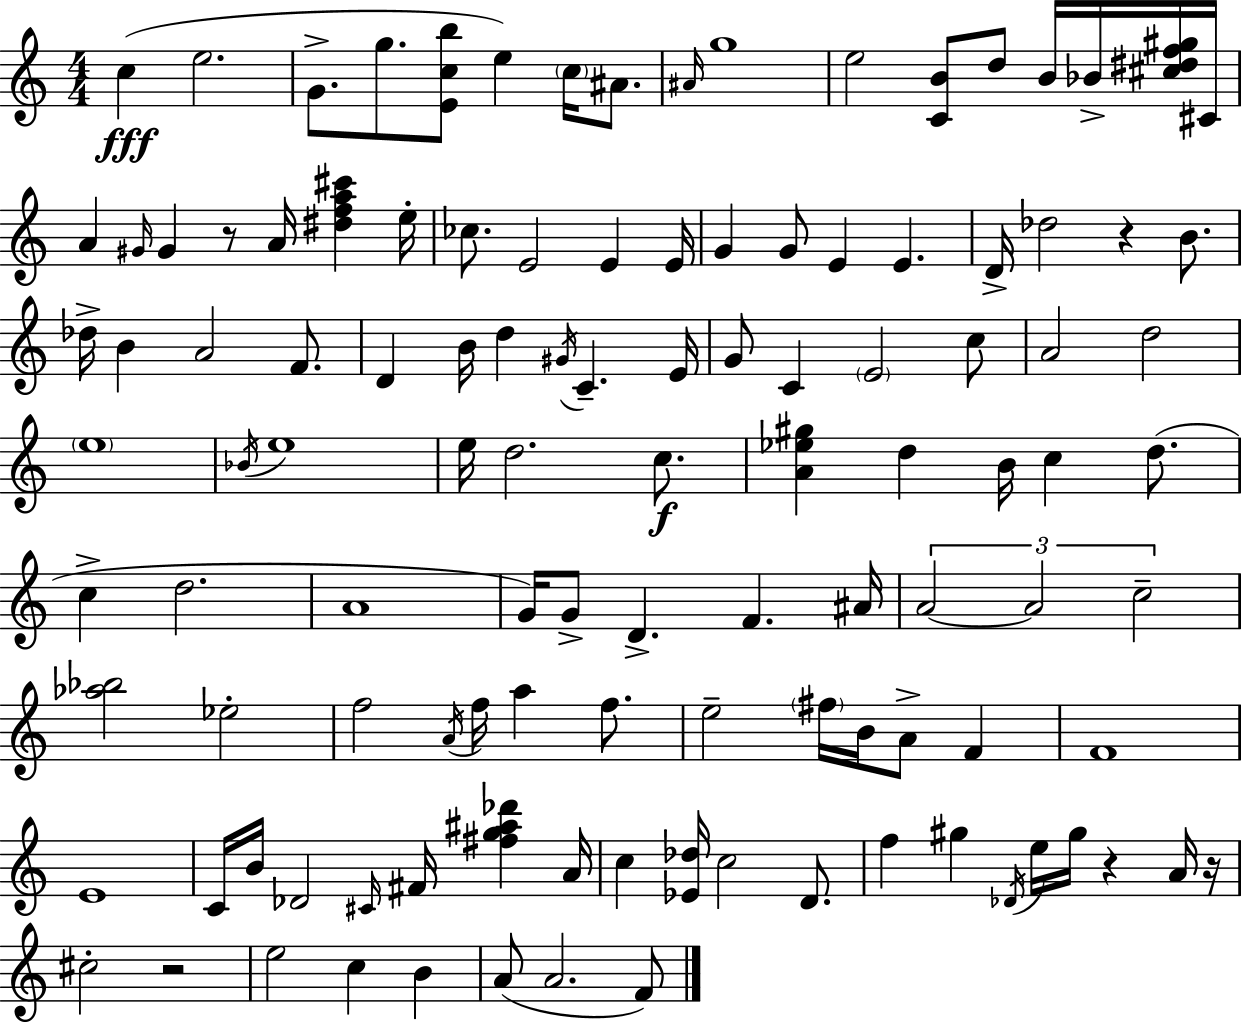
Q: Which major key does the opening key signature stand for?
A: C major